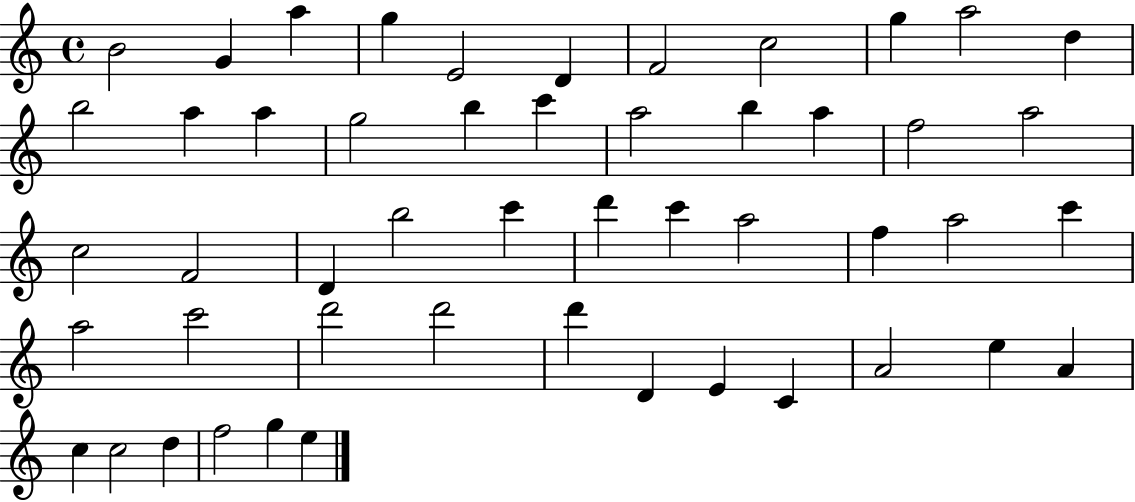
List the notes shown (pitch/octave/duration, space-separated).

B4/h G4/q A5/q G5/q E4/h D4/q F4/h C5/h G5/q A5/h D5/q B5/h A5/q A5/q G5/h B5/q C6/q A5/h B5/q A5/q F5/h A5/h C5/h F4/h D4/q B5/h C6/q D6/q C6/q A5/h F5/q A5/h C6/q A5/h C6/h D6/h D6/h D6/q D4/q E4/q C4/q A4/h E5/q A4/q C5/q C5/h D5/q F5/h G5/q E5/q